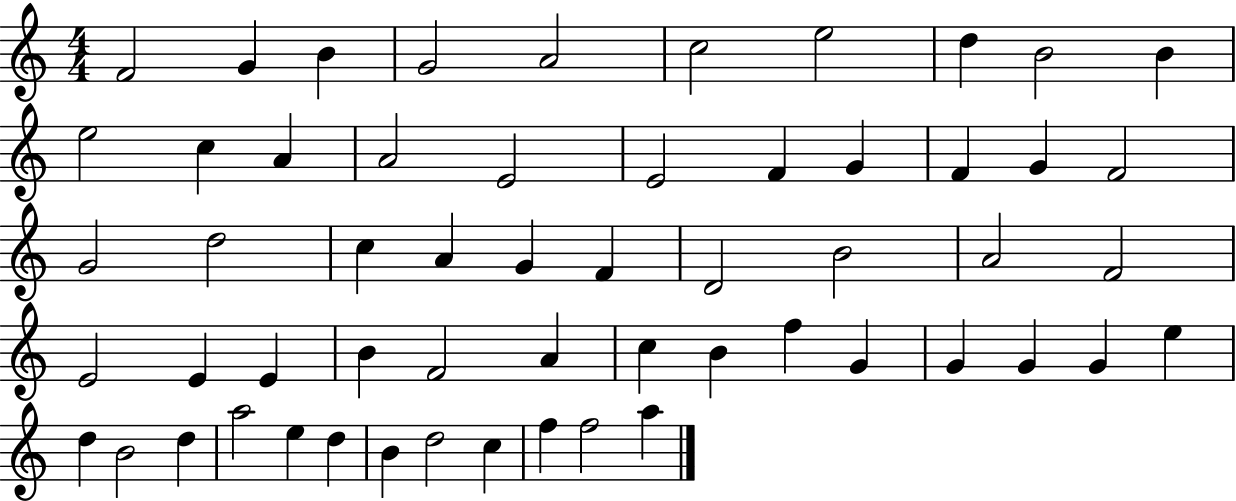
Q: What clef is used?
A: treble